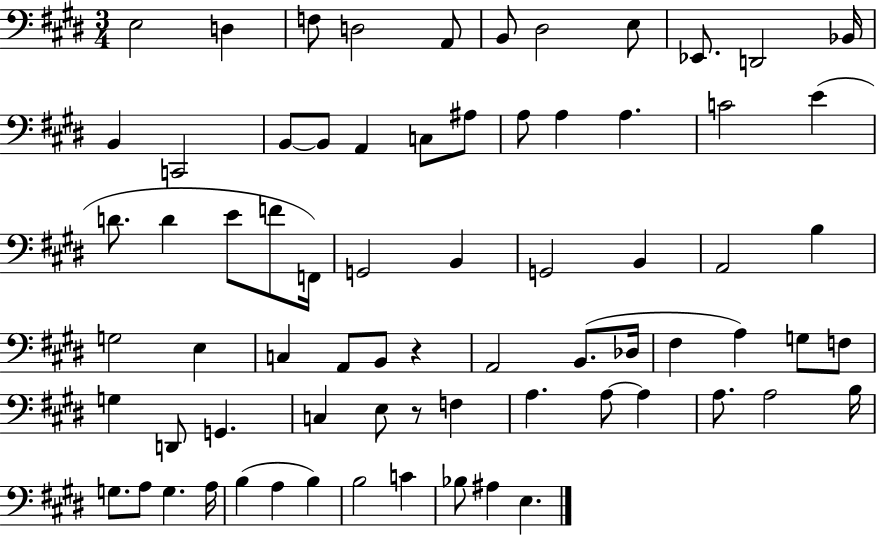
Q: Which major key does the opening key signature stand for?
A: E major